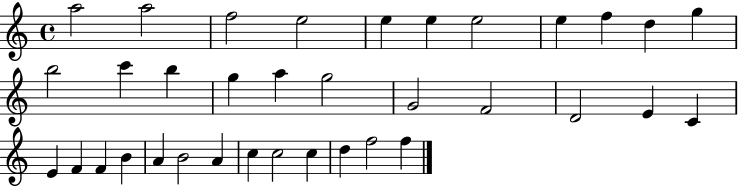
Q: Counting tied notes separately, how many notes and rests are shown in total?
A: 35